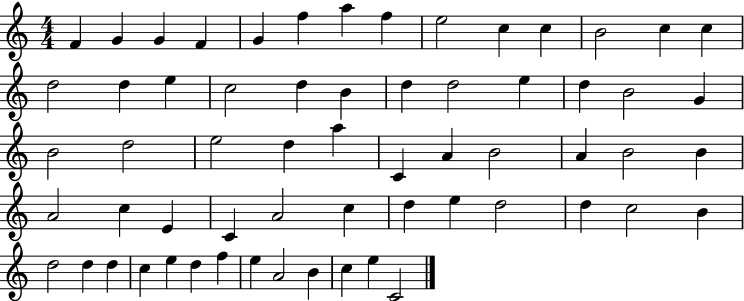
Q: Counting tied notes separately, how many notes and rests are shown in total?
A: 62